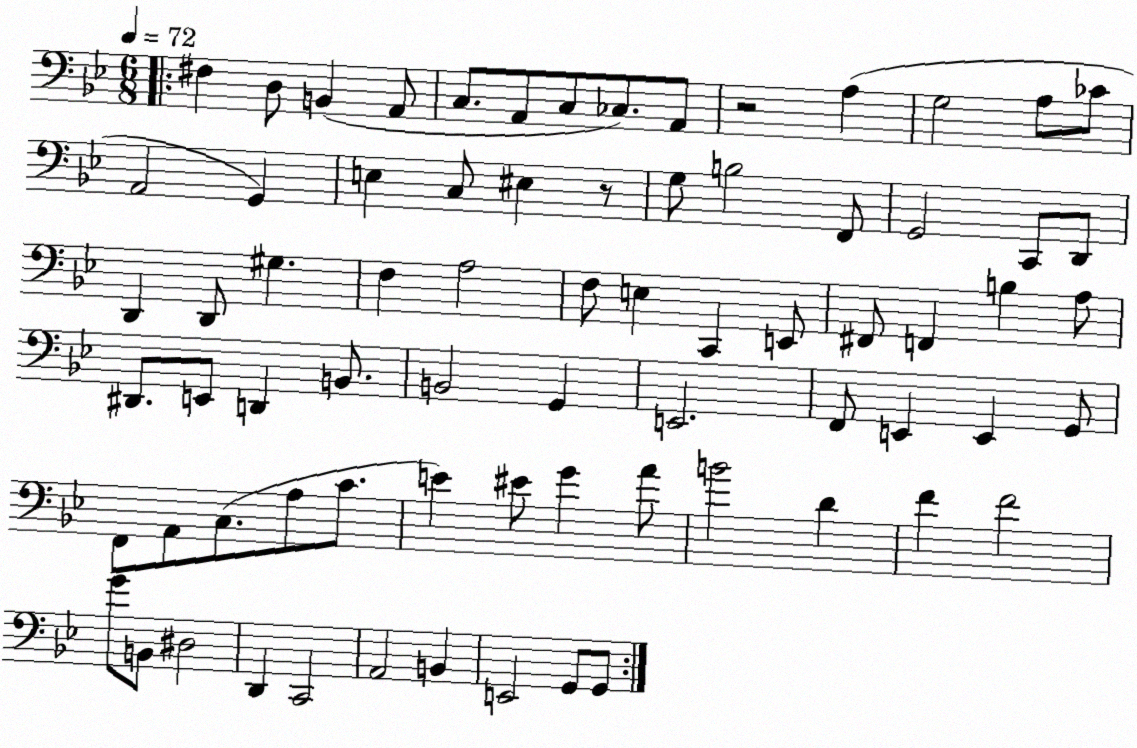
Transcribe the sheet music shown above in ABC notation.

X:1
T:
M:6/8
L:1/8
Q:1/4=72
K:Bb clef=bass
|: ^F,2 D, (=B,,2 A,, | C,3/2 A,, C, _C,3/2) A,, | z4 (A,2 | G,4 A, _C |
A,,4 G,,2) | =E,2 C, ^E,2 z | G, =B,4 F,, | G,,4 C,, D,, |
D,,2 D,, ^G,3 | F,2 A,4 | F, =E,2 C,,2 =E,, | ^F,, =F,,2 =B,2 A, |
^D,,3/2 =E,, =D,,2 =B,,3/2 | =B,,4 G,,2 | =E,,6 | F,, =E,,2 =E,,2 G,, |
F,, A,, (C,3/2 A, C3/2 | =E2) ^E G2 A | =B4 D2 | F2 F4 |
G =B,, ^D,4 | D,,2 C,,4 | A,,4 =B,,2 | =E,,4 G,, G,, :|